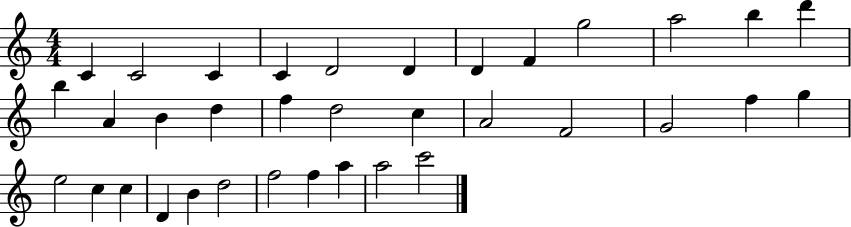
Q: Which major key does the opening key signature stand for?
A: C major